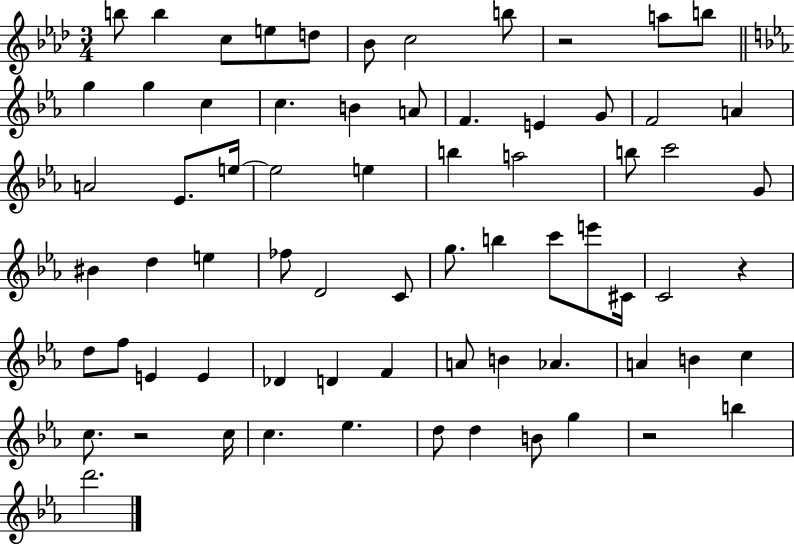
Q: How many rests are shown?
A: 4